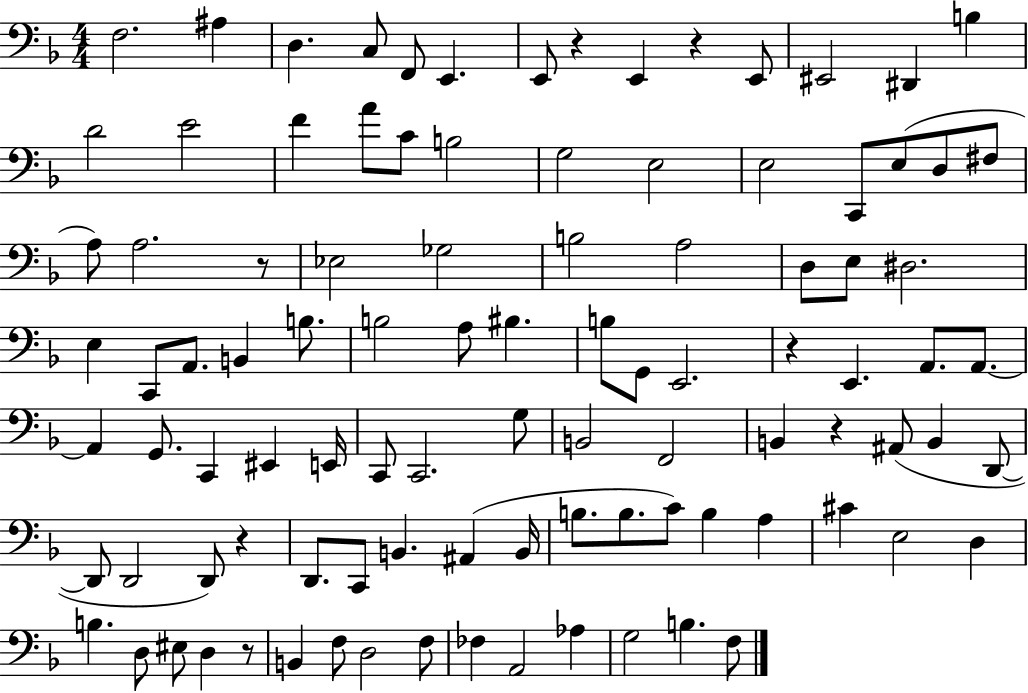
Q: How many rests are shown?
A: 7